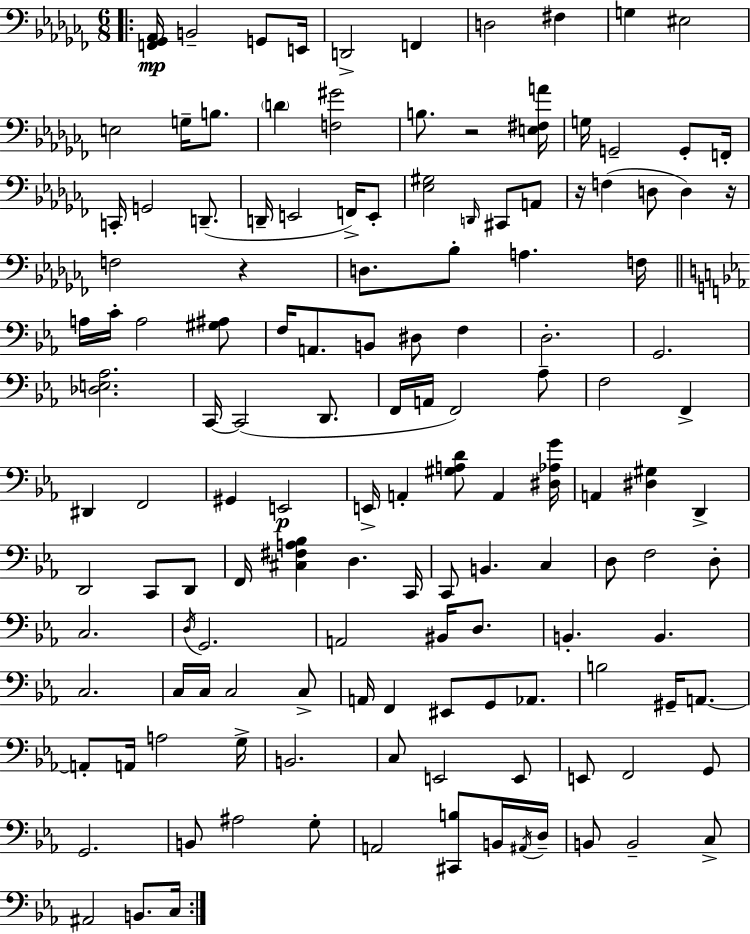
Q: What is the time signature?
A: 6/8